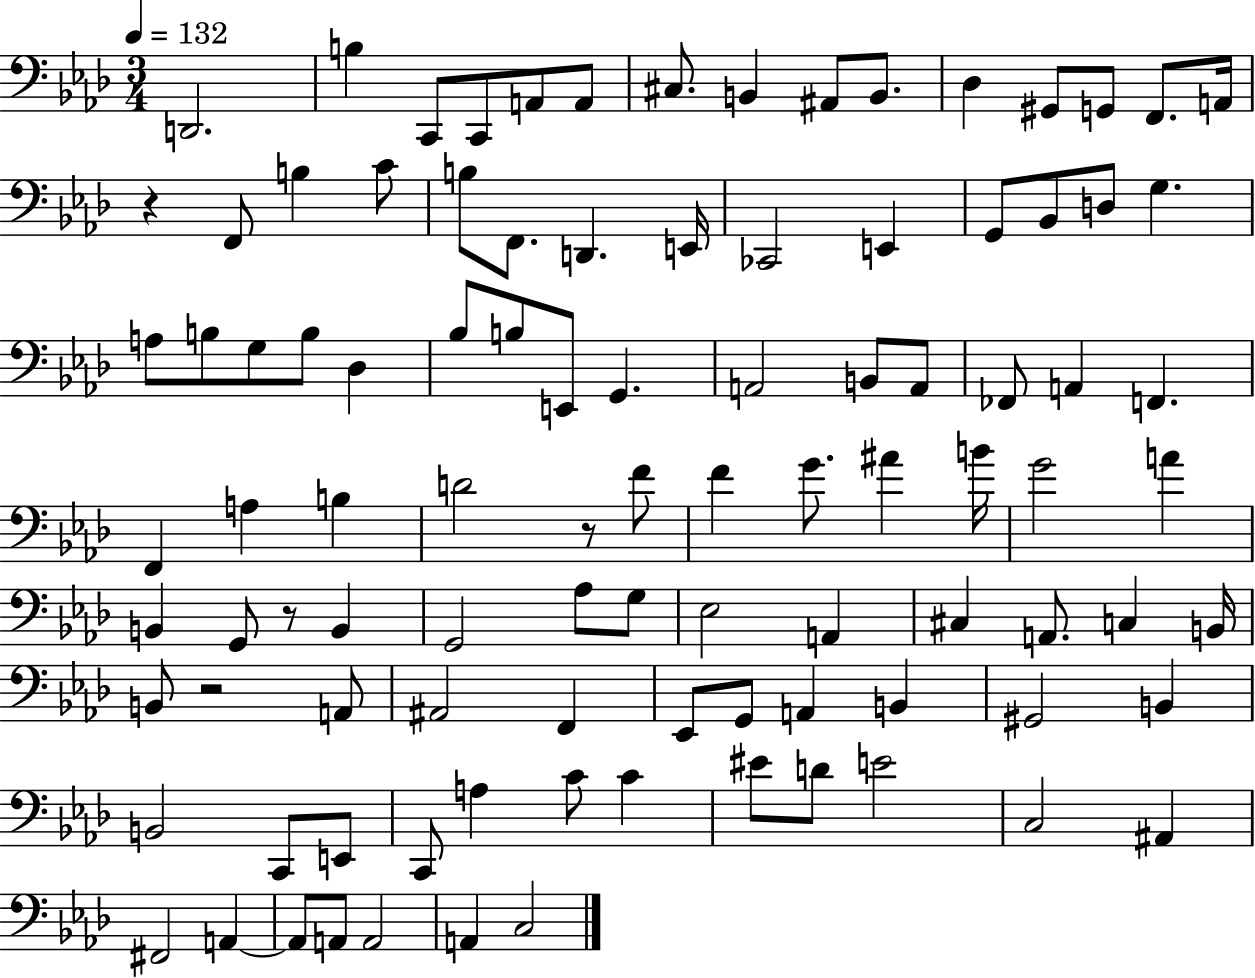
D2/h. B3/q C2/e C2/e A2/e A2/e C#3/e. B2/q A#2/e B2/e. Db3/q G#2/e G2/e F2/e. A2/s R/q F2/e B3/q C4/e B3/e F2/e. D2/q. E2/s Cb2/h E2/q G2/e Bb2/e D3/e G3/q. A3/e B3/e G3/e B3/e Db3/q Bb3/e B3/e E2/e G2/q. A2/h B2/e A2/e Fb2/e A2/q F2/q. F2/q A3/q B3/q D4/h R/e F4/e F4/q G4/e. A#4/q B4/s G4/h A4/q B2/q G2/e R/e B2/q G2/h Ab3/e G3/e Eb3/h A2/q C#3/q A2/e. C3/q B2/s B2/e R/h A2/e A#2/h F2/q Eb2/e G2/e A2/q B2/q G#2/h B2/q B2/h C2/e E2/e C2/e A3/q C4/e C4/q E#4/e D4/e E4/h C3/h A#2/q F#2/h A2/q A2/e A2/e A2/h A2/q C3/h